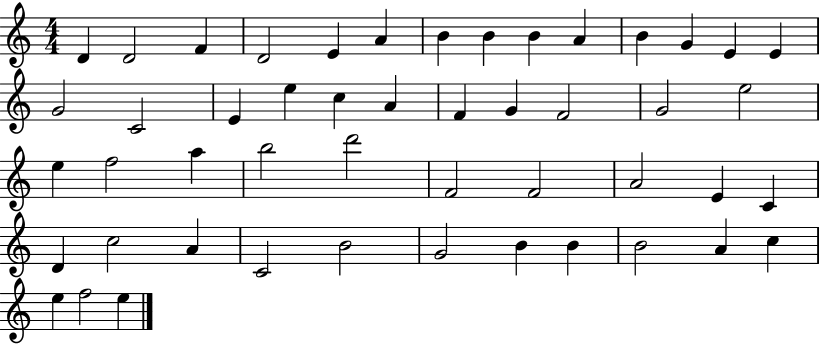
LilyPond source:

{
  \clef treble
  \numericTimeSignature
  \time 4/4
  \key c \major
  d'4 d'2 f'4 | d'2 e'4 a'4 | b'4 b'4 b'4 a'4 | b'4 g'4 e'4 e'4 | \break g'2 c'2 | e'4 e''4 c''4 a'4 | f'4 g'4 f'2 | g'2 e''2 | \break e''4 f''2 a''4 | b''2 d'''2 | f'2 f'2 | a'2 e'4 c'4 | \break d'4 c''2 a'4 | c'2 b'2 | g'2 b'4 b'4 | b'2 a'4 c''4 | \break e''4 f''2 e''4 | \bar "|."
}